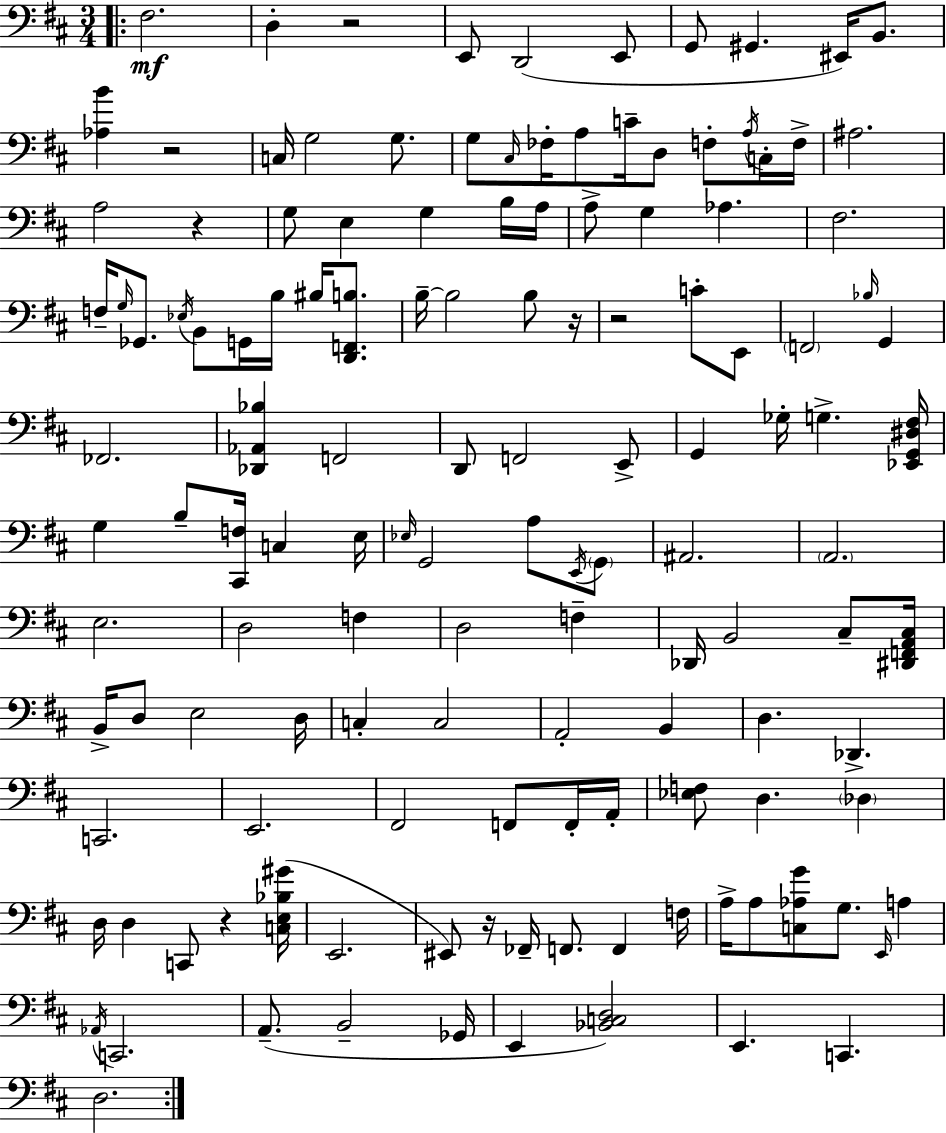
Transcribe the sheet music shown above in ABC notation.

X:1
T:
M:3/4
L:1/8
K:D clef=bass
|: !mf!F,6 | .D,2 z4 | E,, (D,,4 E,, | G,, ^G,,3 ^E,,/2) B,,3/2 |
[_A,B]2 z4 | =C,/2 G,4 G,3/2 | G, {C,/2} ._F,/2 A, !tenuto!=C/2 D, .=F, {/A,/2} .=C,/2 !accent!=F,/2 | ^A,6 |
A,4 z2 | G, E,2 G,2 B,/2 A,/2 | !accent!A, G,2 _A,3 | F,6 |
!tenuto!=F,/2 {G,/2} _G,,3/2 {/_E,/2} B,, =G,,/2 B,/2 ^B,/2 [D,,=F,,=B,]3/2 | !tenuto!B,/2- B,4 B, z/2 | z4 .=C E,, | =F,,4 {_B,/2} G,,2 |
_F,,6 | [_D,,_A,,_B,]2 =F,,4 | D,, =F,,4 !accent!E,, | G,,2 ._G,/2 !accent!=G,3 [_E,,=G,,^D,F,]/2 |
G,2 !tenuto!B, [C,,=F,]/2 =C,2 E,/2 | {_E,/2} G,,4 A, {/=E,,/2} G,, | ^A,,6 | A,,6 |
E,6 | D,4 =F,2 | D,4 !tenuto!=F,2 | _D,,/2 B,,4 !tenuto!C, [^D,,=F,,A,,C,]/2 |
!accent!B,,/2 D, E,4 D,/2 | .=C,2 =C,4 | .A,,4 B,,2 | D,3 !accent!_D,,3 |
=C,,6 | E,,6 | F,,4 =F,, .=F,,/2 .A,,/2 | [_E,=F,] D,3 _D,2 |
D,/2 D,2 =C,, z2 ([=C,E,_B,^G]/2 | E,,6 | ^E,,) z/2 !tenuto!_F,,/2 =F,,3/2 =F,,2 =F,/2 | !accent!A,/2 A, [=C,_A,G] G,3/2 {E,,/2} =A,2 |
{/_A,,/2} =C,,6 | (!tenuto!A,,3/2 !tenuto!B,,4 _G,,/2 | E,,2 [_B,,=C,D,]4) | E,,3 =C,,3 |
D,6 :|